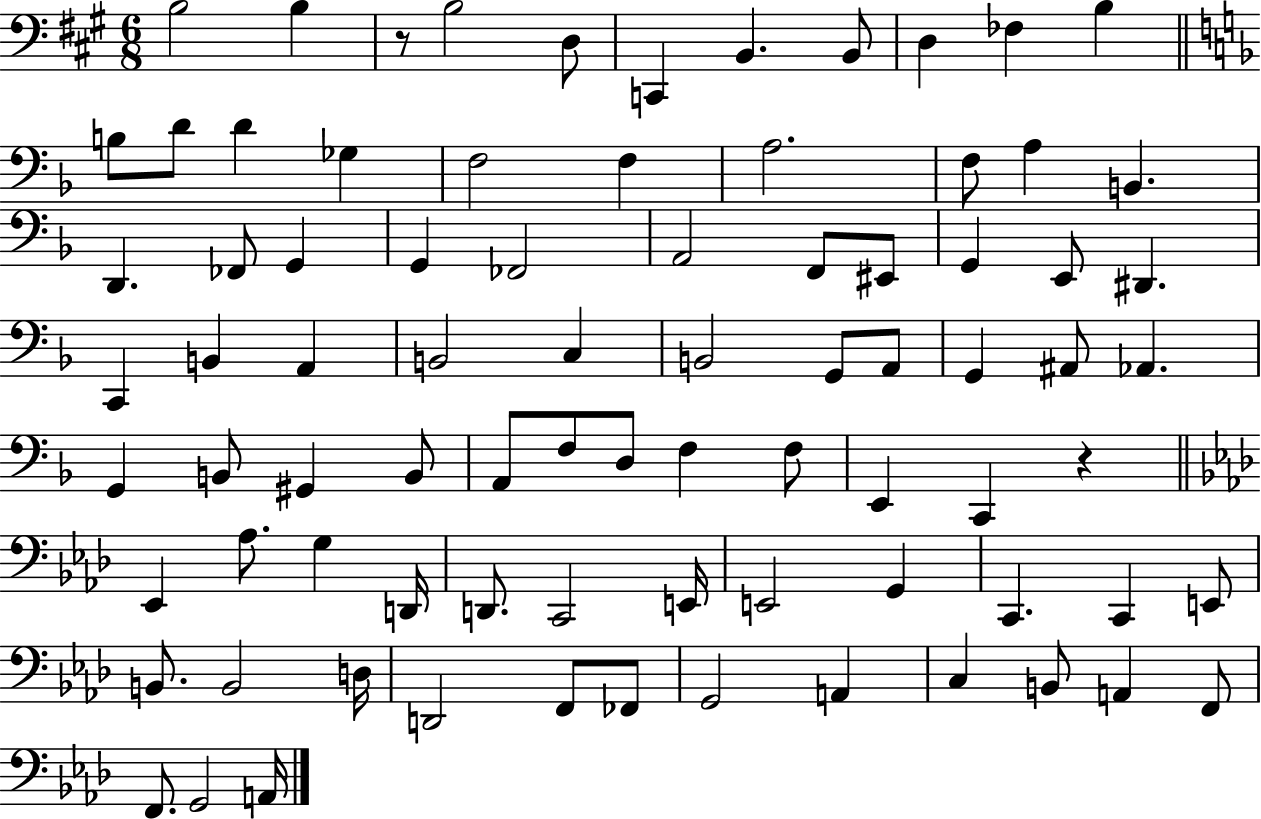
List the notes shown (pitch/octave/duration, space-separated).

B3/h B3/q R/e B3/h D3/e C2/q B2/q. B2/e D3/q Fb3/q B3/q B3/e D4/e D4/q Gb3/q F3/h F3/q A3/h. F3/e A3/q B2/q. D2/q. Fb2/e G2/q G2/q Fb2/h A2/h F2/e E#2/e G2/q E2/e D#2/q. C2/q B2/q A2/q B2/h C3/q B2/h G2/e A2/e G2/q A#2/e Ab2/q. G2/q B2/e G#2/q B2/e A2/e F3/e D3/e F3/q F3/e E2/q C2/q R/q Eb2/q Ab3/e. G3/q D2/s D2/e. C2/h E2/s E2/h G2/q C2/q. C2/q E2/e B2/e. B2/h D3/s D2/h F2/e Fb2/e G2/h A2/q C3/q B2/e A2/q F2/e F2/e. G2/h A2/s